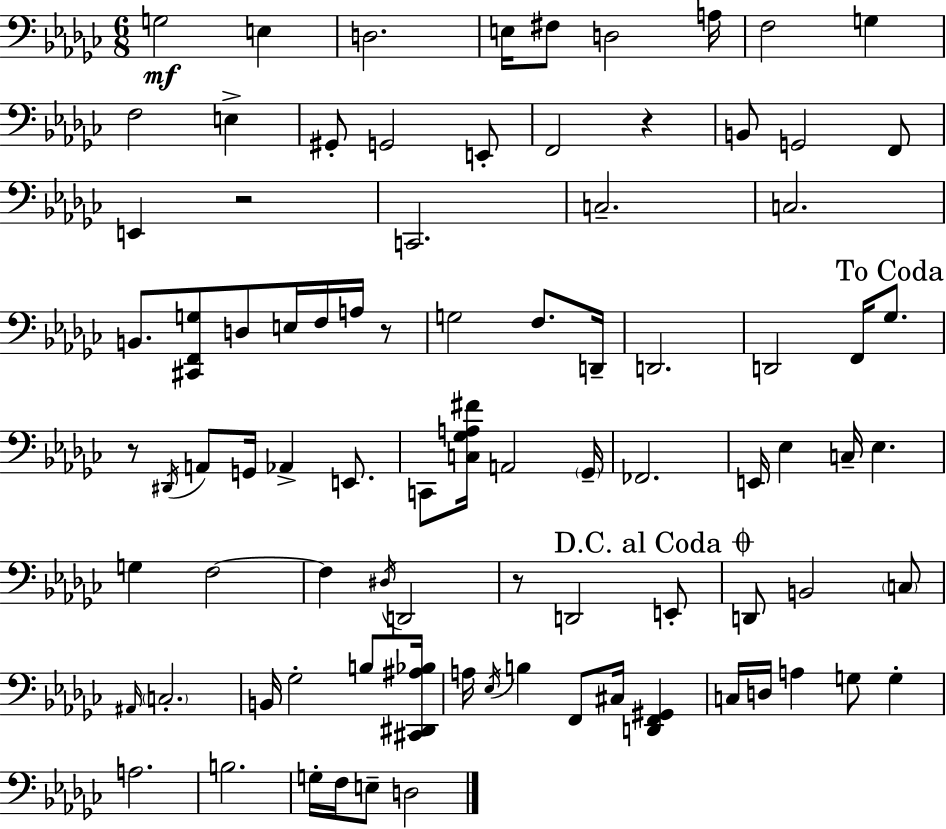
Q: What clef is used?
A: bass